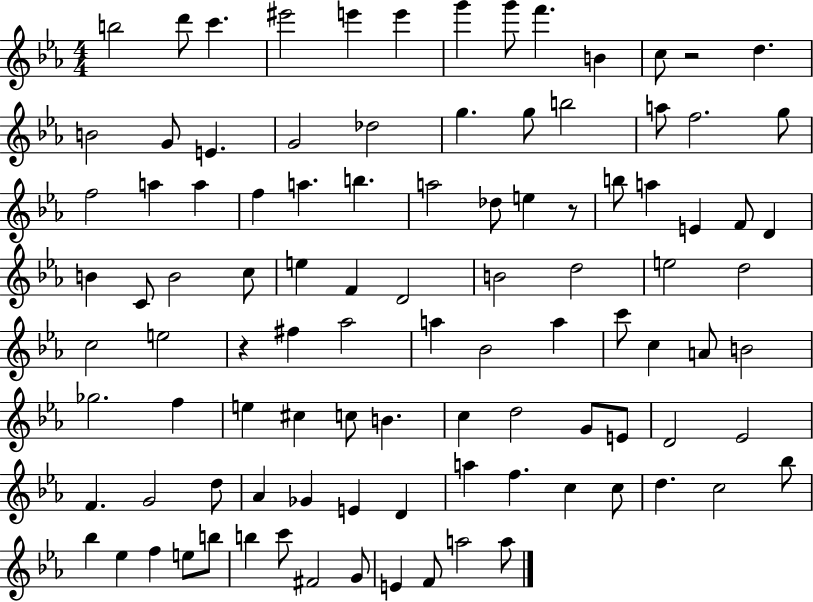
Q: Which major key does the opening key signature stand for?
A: Eb major